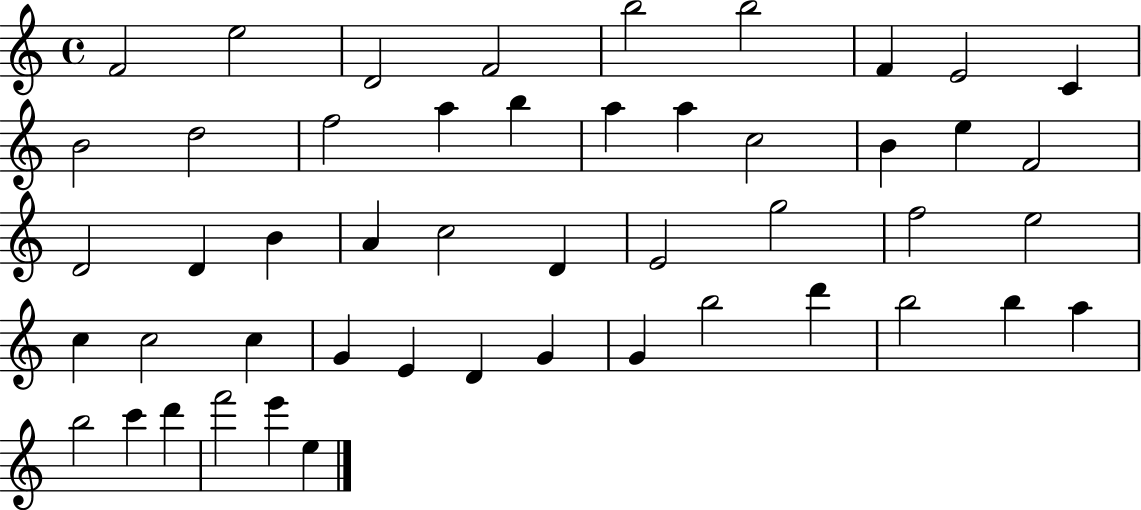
{
  \clef treble
  \time 4/4
  \defaultTimeSignature
  \key c \major
  f'2 e''2 | d'2 f'2 | b''2 b''2 | f'4 e'2 c'4 | \break b'2 d''2 | f''2 a''4 b''4 | a''4 a''4 c''2 | b'4 e''4 f'2 | \break d'2 d'4 b'4 | a'4 c''2 d'4 | e'2 g''2 | f''2 e''2 | \break c''4 c''2 c''4 | g'4 e'4 d'4 g'4 | g'4 b''2 d'''4 | b''2 b''4 a''4 | \break b''2 c'''4 d'''4 | f'''2 e'''4 e''4 | \bar "|."
}